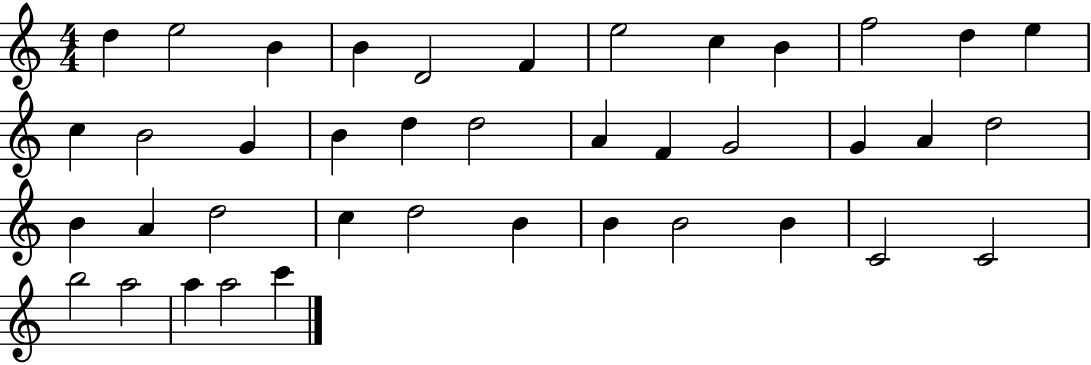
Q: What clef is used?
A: treble